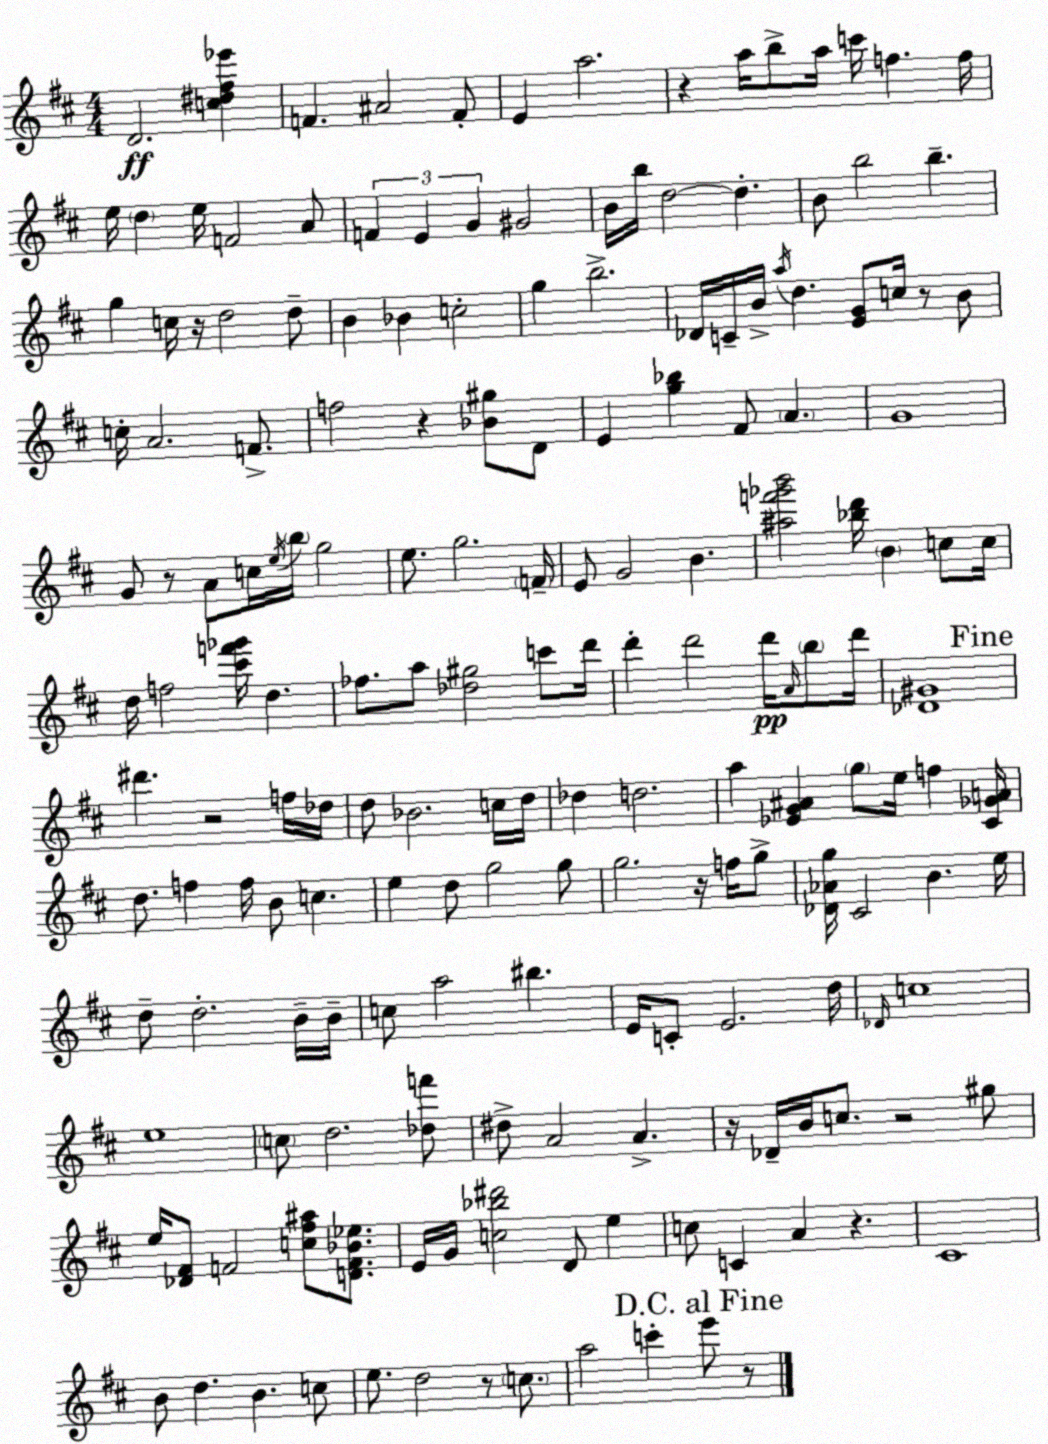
X:1
T:
M:4/4
L:1/8
K:D
!ff!D6 [=c^df_e']2 | =F3 ^A4 .=F | E2 a6 | z2 a/2 !accent!b a/2 =c'/2 =f3 =f/2 |
e/2 d2 e/2 =F4 A | (3=F2 E2 G2 ^G4 | B/2 b/2 d4- .d3 | B b4 !tenuto!b3 |
g2 =c/2 z/2 d4 !tenuto!d | B2 _B2 .=c4 | g2 !accent!b6 | _D/2 !tenuto!=C/2 !accent!B/2 {/a/2} =d3 [EG] =c/2 z B |
.=c/2 A6 !accent!=F3/2 | =f4 z2 [_B^g] D | E2 [g_b]2 F A3 | G8 |
G z A =c/2 {/e/2} b/2 g4 | e3/2 g6 !tenuto!=F/2 | E G4 B3 | [^a=f'_g'b']4 [_bd']/2 =B2 =c =c/2 |
d/2 =f4 [c'=f'_g']/2 d3 | _f3/2 a [_d^g]4 =c' =d'/2 | .d'2 d'4 !pp!d'/2 {A/2} b d'/2 | [_D^G]8 "^Fine"|
^d'3 z4 =f/2 _d/2 | d _B6 =c/2 d/2 | _d2 =d6 | a2 [_EG^A]2 g =e/2 =f2 [C_G=A]/2 |
d3/2 =f2 =f/2 B =c3 | e2 d g4 g | g6 z/2 =f/2 !accent!g | [_D_Ag]/2 C4 B3 e/2 |
!tenuto!d .d6 !tenuto!B/2 !tenuto!B/2 | =c a4 ^b3 | E/2 .=C E6 d/2 | {_D/2} =c8 |
e8 | =c d6 [_d=f'] | !accent!^d A4 !accent!A3 | z/2 !tenuto!_D/2 B/2 =c3/2 z4 ^g |
e/2 [_DF] =F4 [=c^f^a] [=D=F_B_e]3/2 | E/2 G/2 [=c_b^d']4 =D e2 | =c =C2 A2 z3 | C8 |
B d3 B3 =c | e3/2 d4 z =c3/2 | a4 .=c'2 e' z "^D.C. al Fine"|]